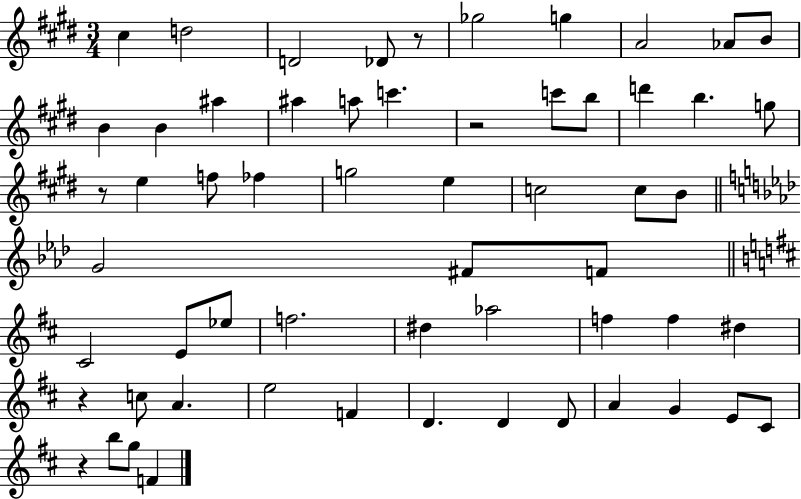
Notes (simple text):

C#5/q D5/h D4/h Db4/e R/e Gb5/h G5/q A4/h Ab4/e B4/e B4/q B4/q A#5/q A#5/q A5/e C6/q. R/h C6/e B5/e D6/q B5/q. G5/e R/e E5/q F5/e Fb5/q G5/h E5/q C5/h C5/e B4/e G4/h F#4/e F4/e C#4/h E4/e Eb5/e F5/h. D#5/q Ab5/h F5/q F5/q D#5/q R/q C5/e A4/q. E5/h F4/q D4/q. D4/q D4/e A4/q G4/q E4/e C#4/e R/q B5/e G5/e F4/q